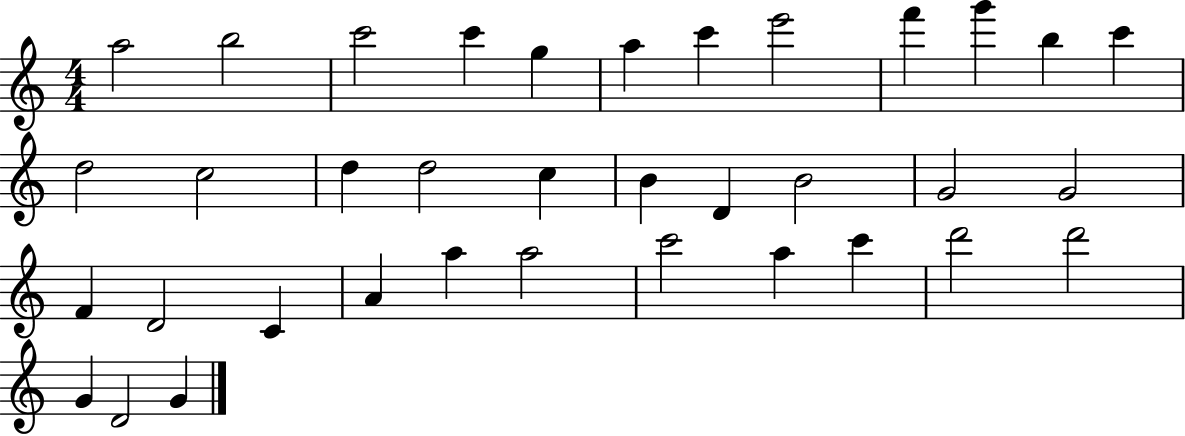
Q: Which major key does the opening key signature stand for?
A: C major